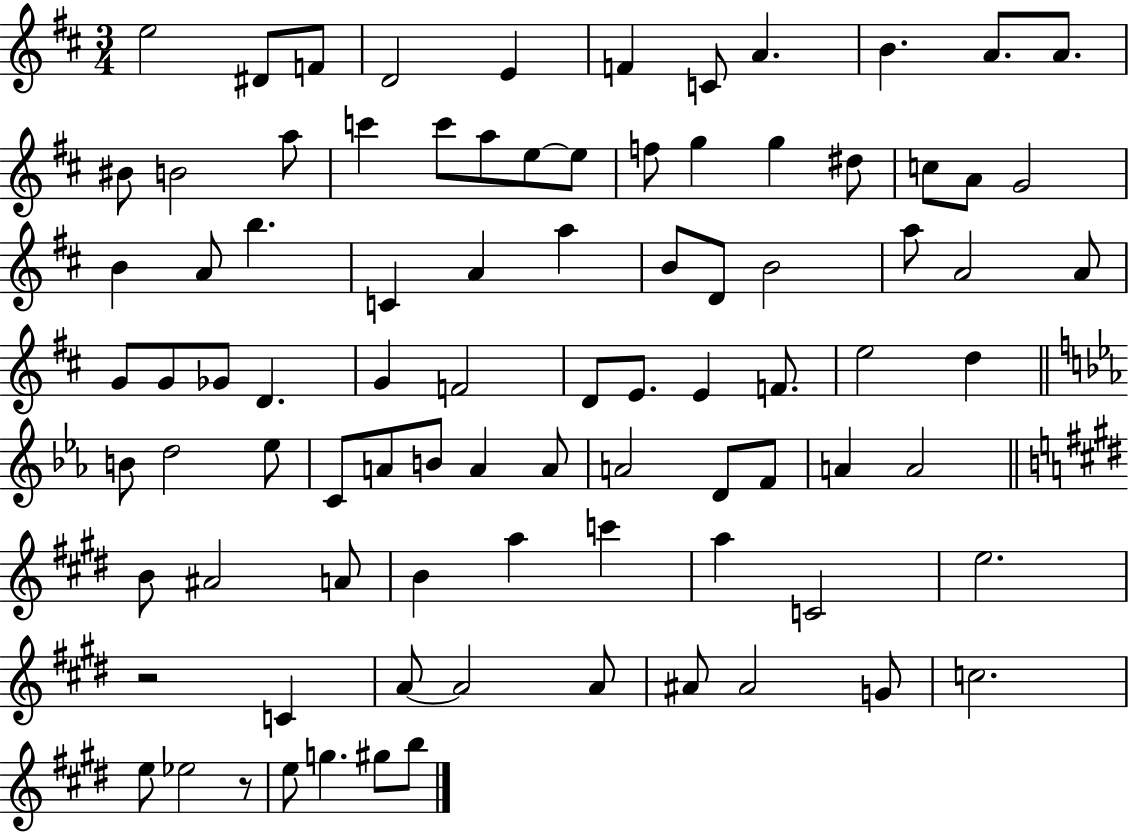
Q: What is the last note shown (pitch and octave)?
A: B5